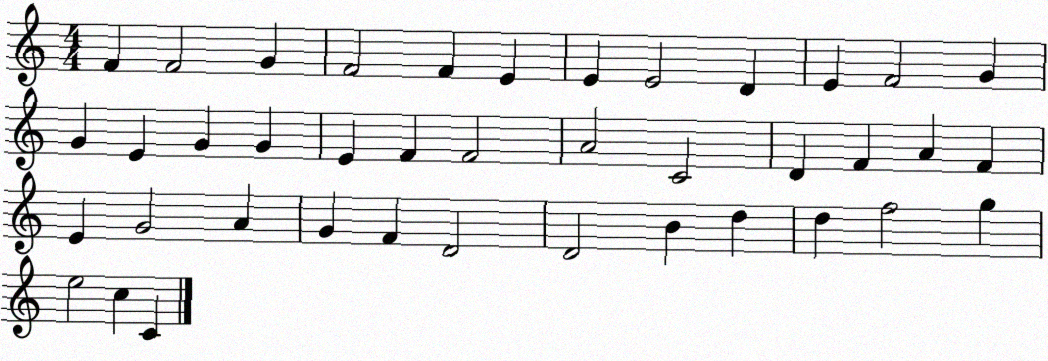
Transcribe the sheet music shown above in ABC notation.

X:1
T:
M:4/4
L:1/8
K:C
F2 F4 G2 | F4 F2 E2 | E2 E4 D2 | E2 F4 G2 |
G2 E2 G2 G2 | E2 F2 F4 | A4 C4 | D2 F2 A2 F2 |
E2 G4 A2 | G2 F2 D4 | D4 B2 d2 | d2 f4 g2 |
e4 c2 C2 |]